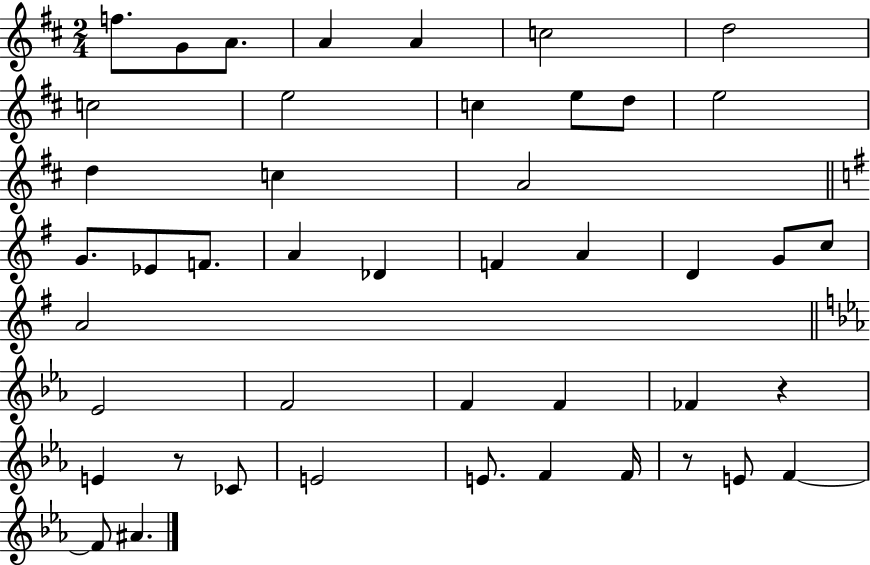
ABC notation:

X:1
T:
M:2/4
L:1/8
K:D
=f3/2 G A3/2 | A2 A2 | =c4 | d4 |
=c4 | e4 | =c2 e d | e4 |
d2 =c2 | A4 ||
K:G
G3/2 _E =F3/2 | A2 _D2 | =F2 A2 | D2 G c |
A4 ||
K:Eb
E4 | F4 | F2 F2 | _F2 z2 |
=E2 z _C | =E4 | =E3/2 F2 F/2 | z =E F2- |
F ^A3 |]